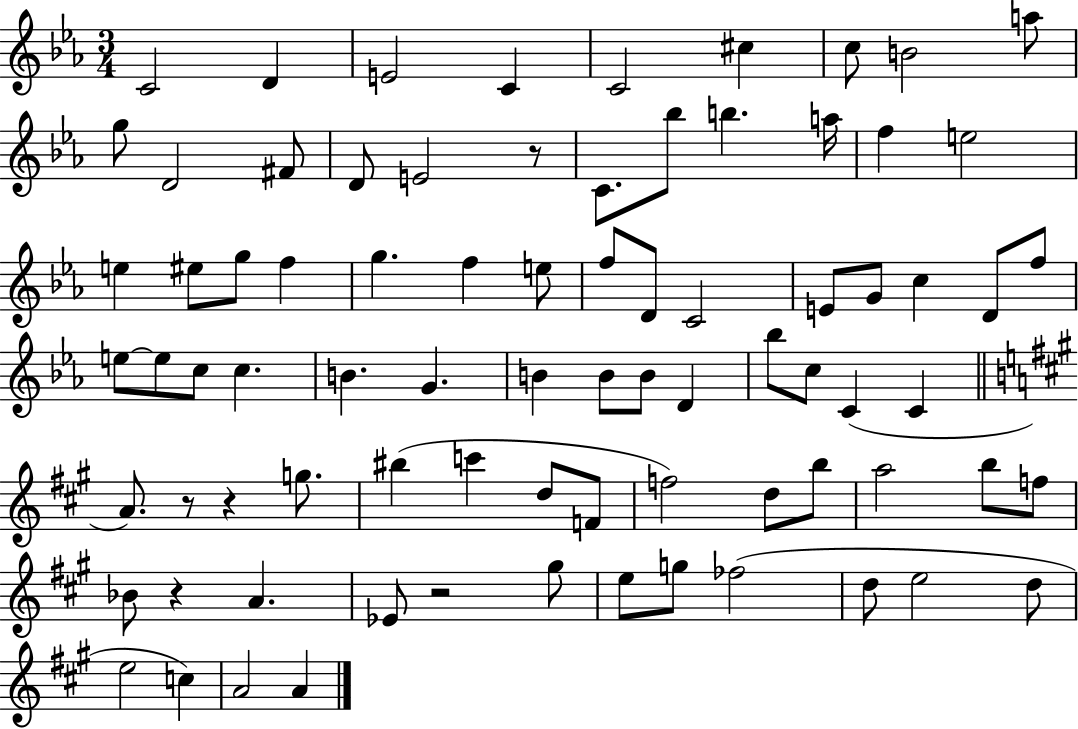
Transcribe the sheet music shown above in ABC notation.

X:1
T:
M:3/4
L:1/8
K:Eb
C4 D2 | =E4 C2 | C4 ^c2 | c =B4 =a |
g D4 ^F | D =E4 z | C3/2 b =b3 =a/2 | f2 =e4 |
=e2 ^e g f2 | g3 f2 =e | f D C4 | =E G c2 D f |
=e- =e c c3 | =B3 G3 | =B2 =B =B D2 | b c (C2 C2 ||
K:A
A3/2) z z2 =g3/2 | (^b2 =c'2 d =F | =f4) d b | a4 b =f |
_B z2 A3 | _E z4 g | e =g (_f4 | d e4 d |
e4 =c2) | A4 A2 |]